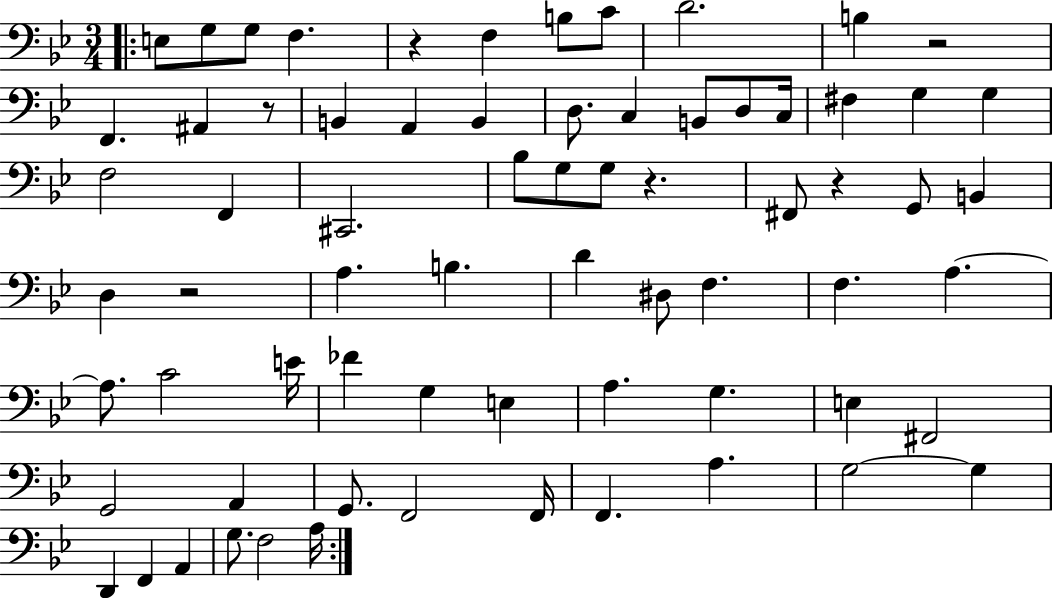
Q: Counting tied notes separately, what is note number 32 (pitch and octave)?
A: D3